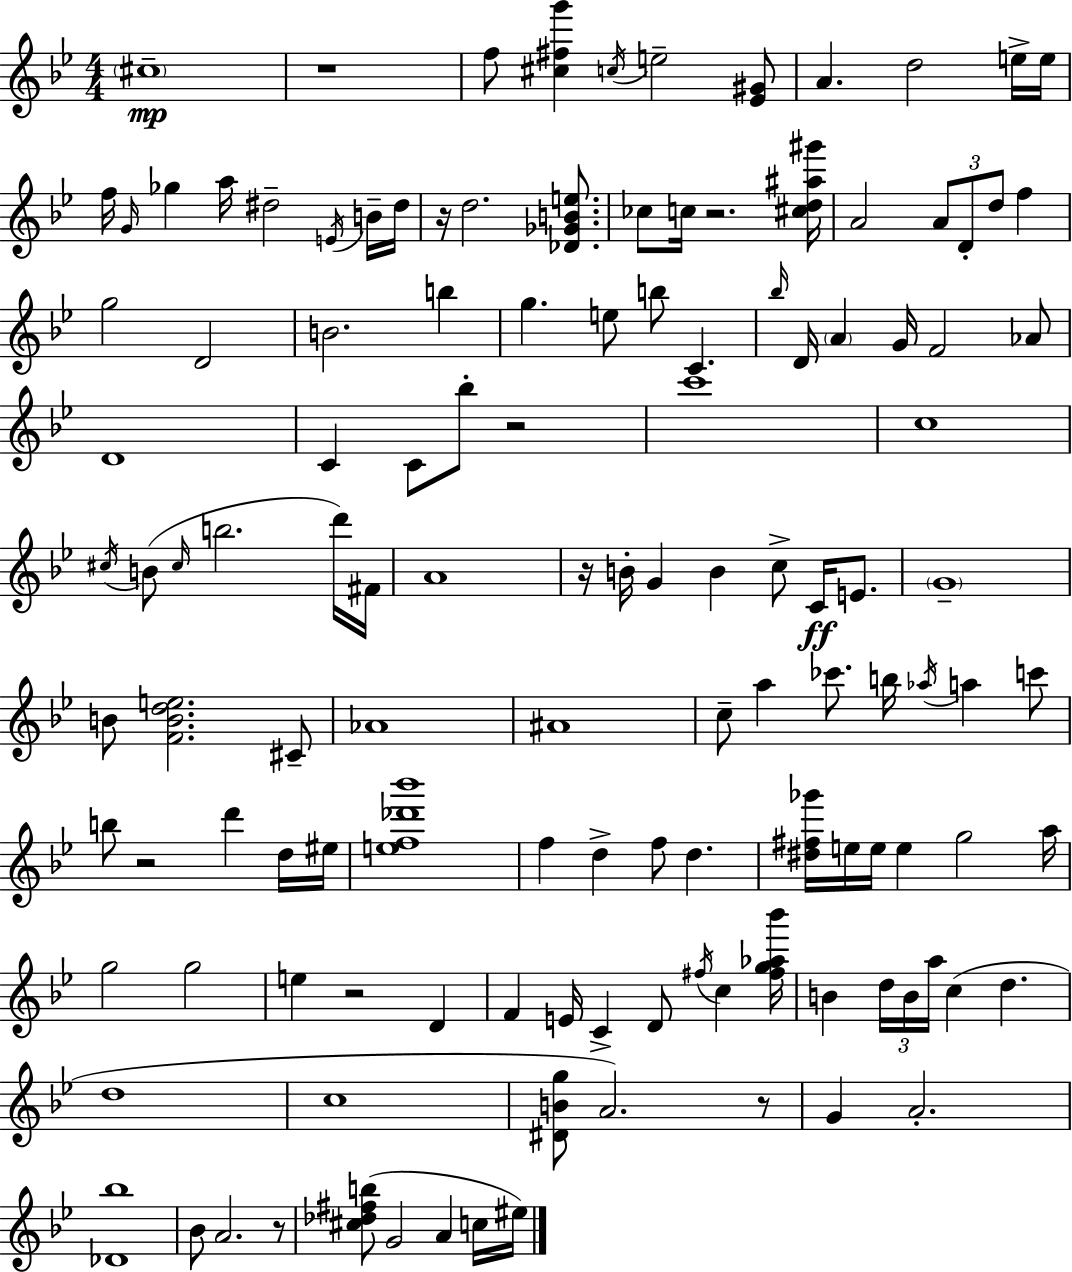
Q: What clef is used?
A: treble